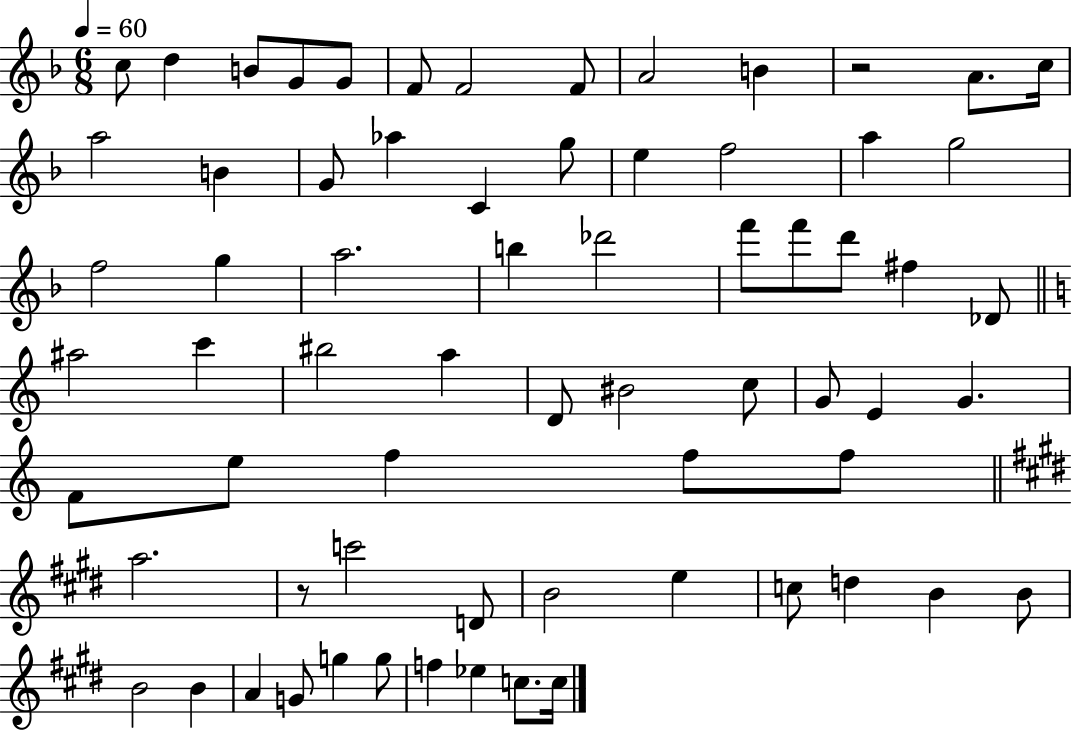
C5/e D5/q B4/e G4/e G4/e F4/e F4/h F4/e A4/h B4/q R/h A4/e. C5/s A5/h B4/q G4/e Ab5/q C4/q G5/e E5/q F5/h A5/q G5/h F5/h G5/q A5/h. B5/q Db6/h F6/e F6/e D6/e F#5/q Db4/e A#5/h C6/q B#5/h A5/q D4/e B#4/h C5/e G4/e E4/q G4/q. F4/e E5/e F5/q F5/e F5/e A5/h. R/e C6/h D4/e B4/h E5/q C5/e D5/q B4/q B4/e B4/h B4/q A4/q G4/e G5/q G5/e F5/q Eb5/q C5/e. C5/s